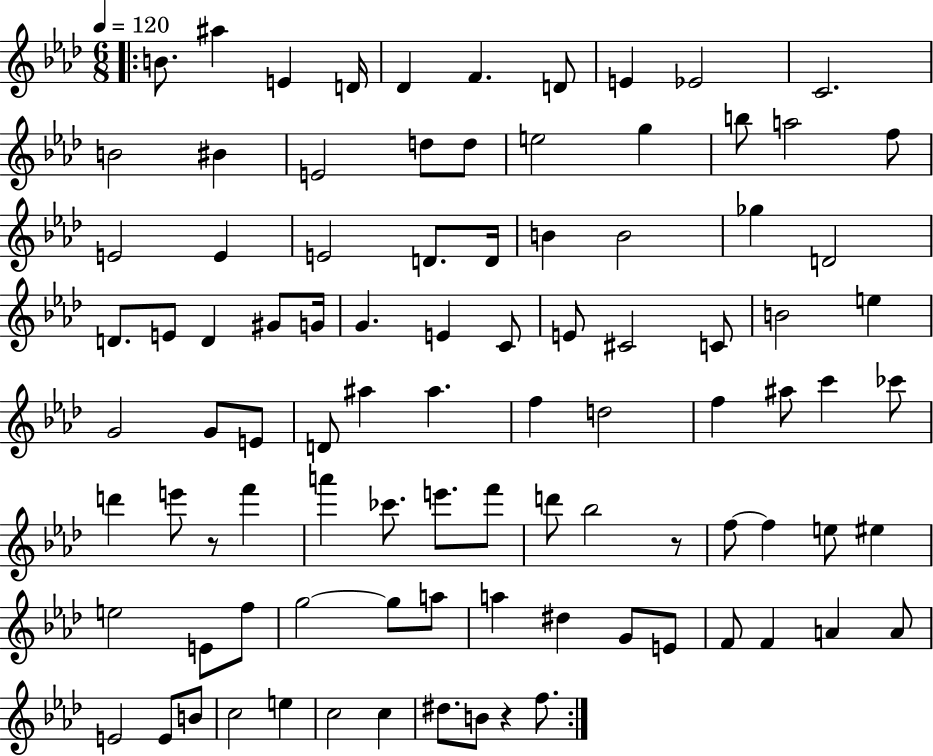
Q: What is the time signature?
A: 6/8